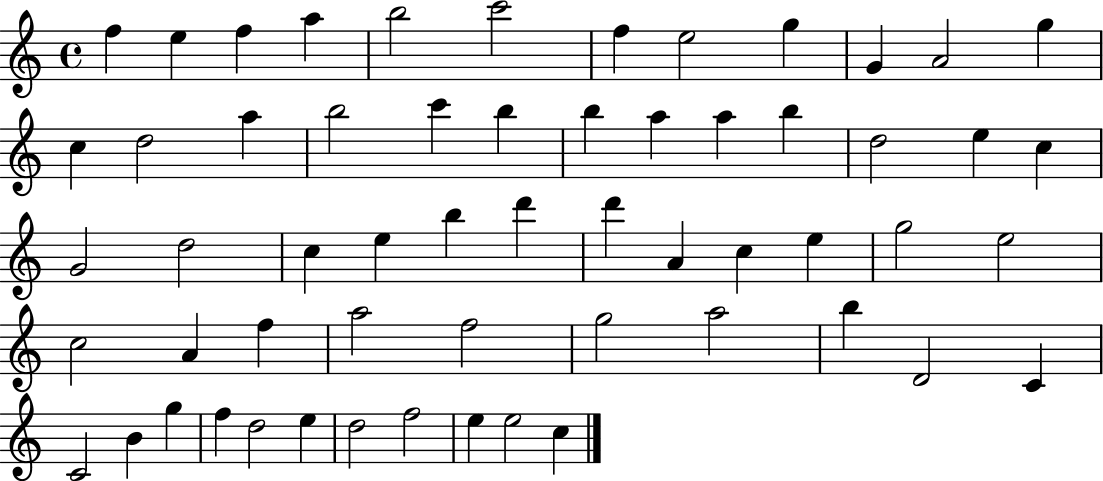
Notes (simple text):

F5/q E5/q F5/q A5/q B5/h C6/h F5/q E5/h G5/q G4/q A4/h G5/q C5/q D5/h A5/q B5/h C6/q B5/q B5/q A5/q A5/q B5/q D5/h E5/q C5/q G4/h D5/h C5/q E5/q B5/q D6/q D6/q A4/q C5/q E5/q G5/h E5/h C5/h A4/q F5/q A5/h F5/h G5/h A5/h B5/q D4/h C4/q C4/h B4/q G5/q F5/q D5/h E5/q D5/h F5/h E5/q E5/h C5/q